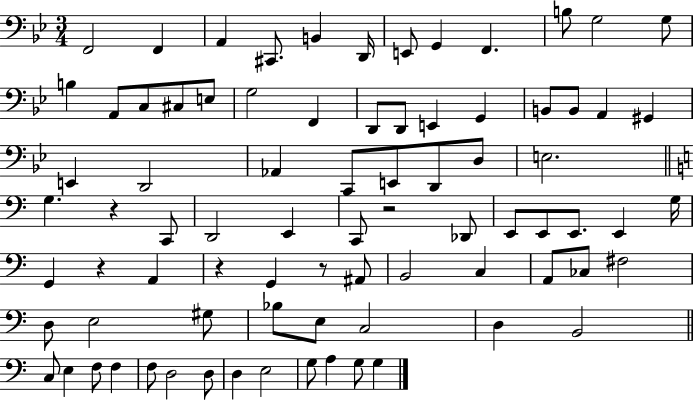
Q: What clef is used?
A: bass